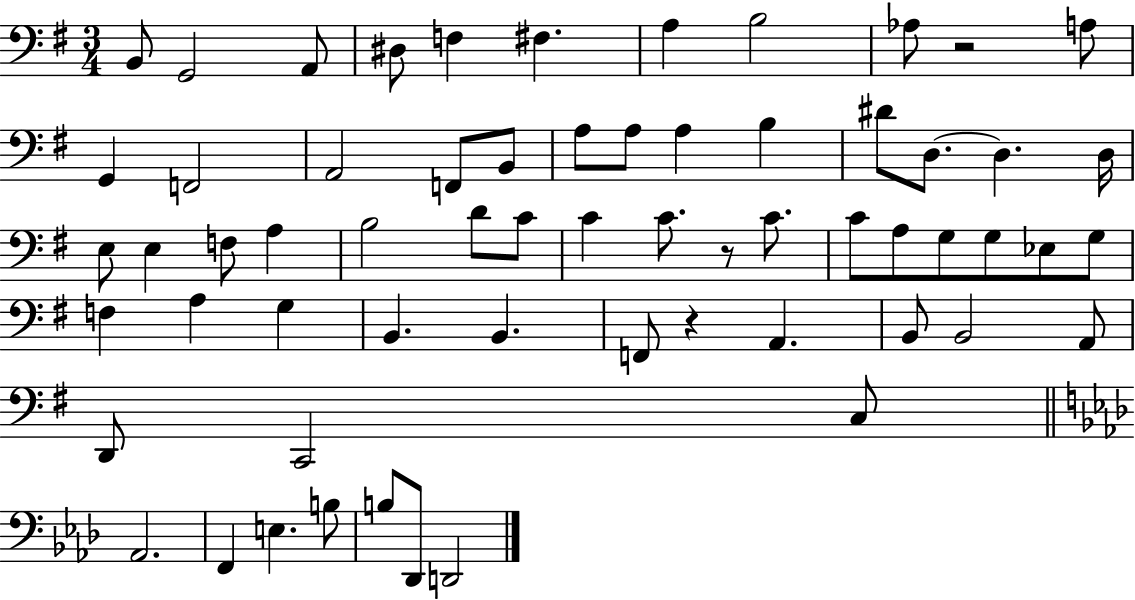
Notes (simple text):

B2/e G2/h A2/e D#3/e F3/q F#3/q. A3/q B3/h Ab3/e R/h A3/e G2/q F2/h A2/h F2/e B2/e A3/e A3/e A3/q B3/q D#4/e D3/e. D3/q. D3/s E3/e E3/q F3/e A3/q B3/h D4/e C4/e C4/q C4/e. R/e C4/e. C4/e A3/e G3/e G3/e Eb3/e G3/e F3/q A3/q G3/q B2/q. B2/q. F2/e R/q A2/q. B2/e B2/h A2/e D2/e C2/h C3/e Ab2/h. F2/q E3/q. B3/e B3/e Db2/e D2/h